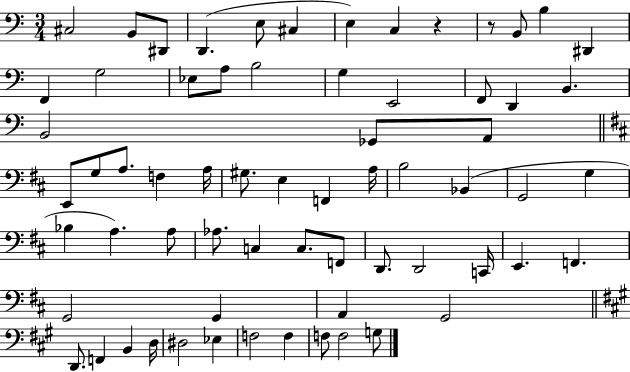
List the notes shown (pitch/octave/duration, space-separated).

C#3/h B2/e D#2/e D2/q. E3/e C#3/q E3/q C3/q R/q R/e B2/e B3/q D#2/q F2/q G3/h Eb3/e A3/e B3/h G3/q E2/h F2/e D2/q B2/q. B2/h Gb2/e A2/e E2/e G3/e A3/e. F3/q A3/s G#3/e. E3/q F2/q A3/s B3/h Bb2/q G2/h G3/q Bb3/q A3/q. A3/e Ab3/e. C3/q C3/e. F2/e D2/e. D2/h C2/s E2/q. F2/q. G2/h G2/q A2/q G2/h D2/e. F2/q B2/q D3/s D#3/h Eb3/q F3/h F3/q F3/e F3/h G3/e